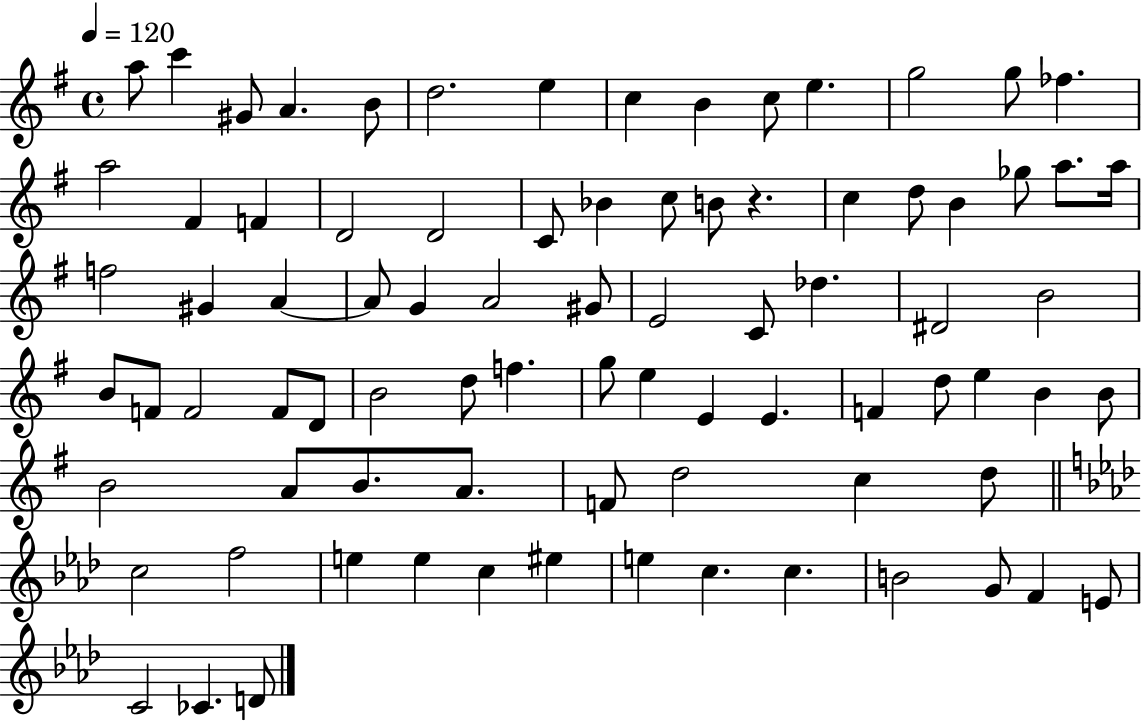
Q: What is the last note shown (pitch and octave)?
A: D4